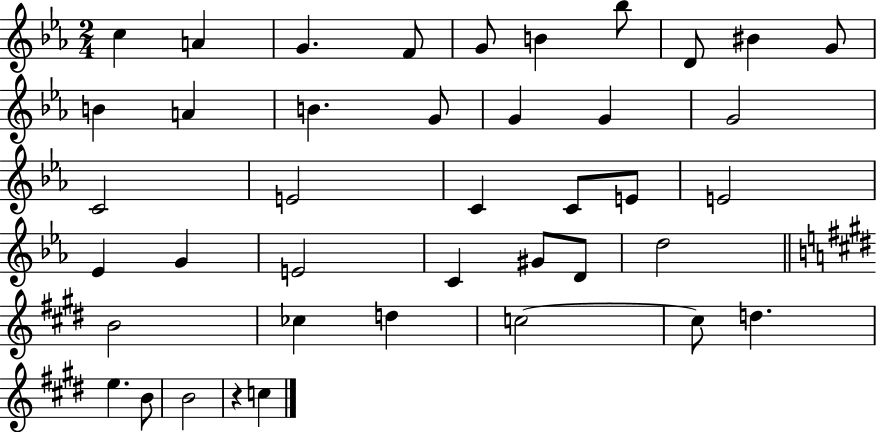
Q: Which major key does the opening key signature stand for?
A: Eb major